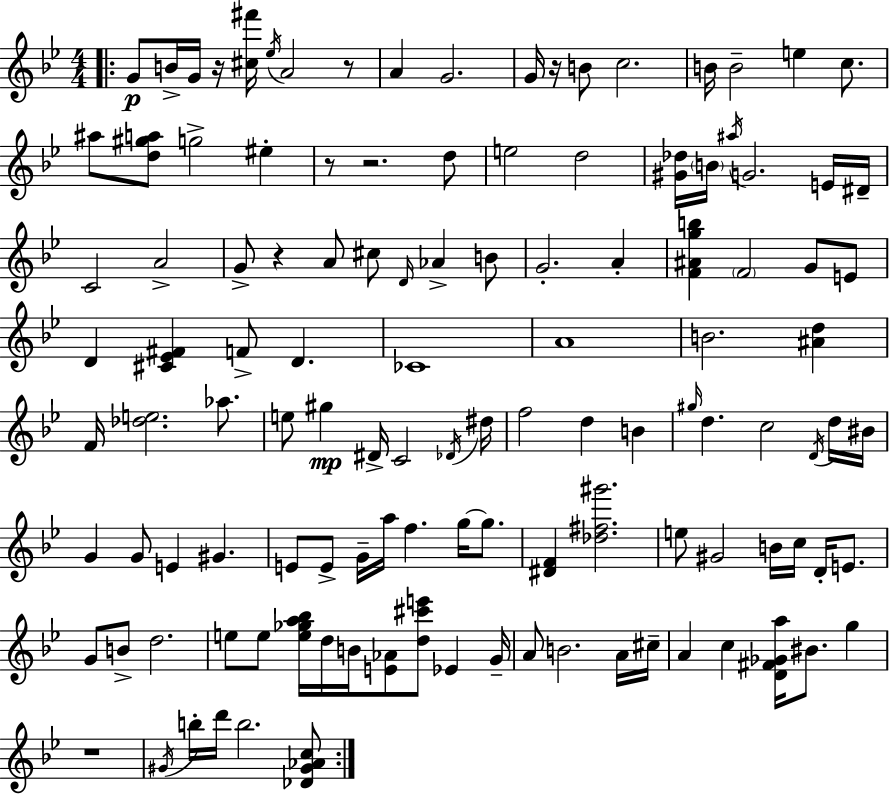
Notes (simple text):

G4/e B4/s G4/s R/s [C#5,F#6]/s {Eb5/s} A4/h R/e A4/q G4/h. G4/s R/s B4/e C5/h. B4/s B4/h E5/q C5/e. A#5/e [D5,G#5,A5]/e G5/h E#5/q R/e R/h. D5/e E5/h D5/h [G#4,Db5]/s B4/s {A#5/s} G4/h. E4/s D#4/s C4/h A4/h G4/e R/q A4/e C#5/e {D4/s} Ab4/q B4/e G4/h. A4/q [F4,A#4,G5,B5]/q F4/h G4/e E4/e D4/q [C#4,Eb4,F#4]/q F4/e D4/q. Cb4/w A4/w B4/h. [A#4,D5]/q F4/s [Db5,E5]/h. Ab5/e. E5/e G#5/q D#4/s C4/h {Db4/s} D#5/s F5/h D5/q B4/q {G#5/s} D5/q. C5/h {D4/s} D5/s B#4/s G4/q G4/e E4/q G#4/q. E4/e E4/e G4/s A5/s F5/q. G5/s G5/e. [D#4,F4]/q [Db5,F#5,G#6]/h. E5/e G#4/h B4/s C5/s D4/s E4/e. G4/e B4/e D5/h. E5/e E5/e [E5,Gb5,A5,Bb5]/s D5/s B4/s [E4,Ab4]/e [D5,C#6,E6]/e Eb4/q G4/s A4/e B4/h. A4/s C#5/s A4/q C5/q [D4,F#4,Gb4,A5]/s B#4/e. G5/q R/w {G#4/s} B5/s D6/s B5/h. [Db4,G#4,Ab4,C5]/e